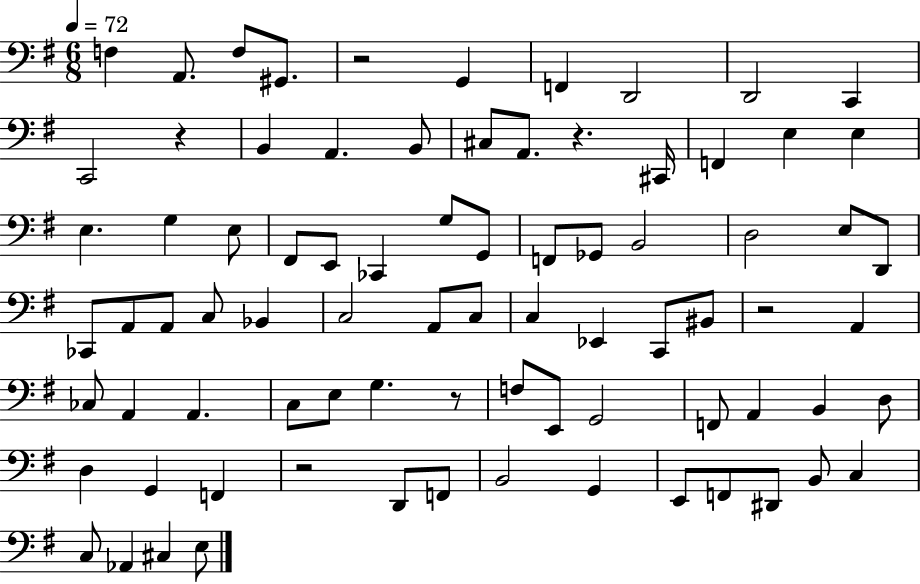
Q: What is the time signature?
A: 6/8